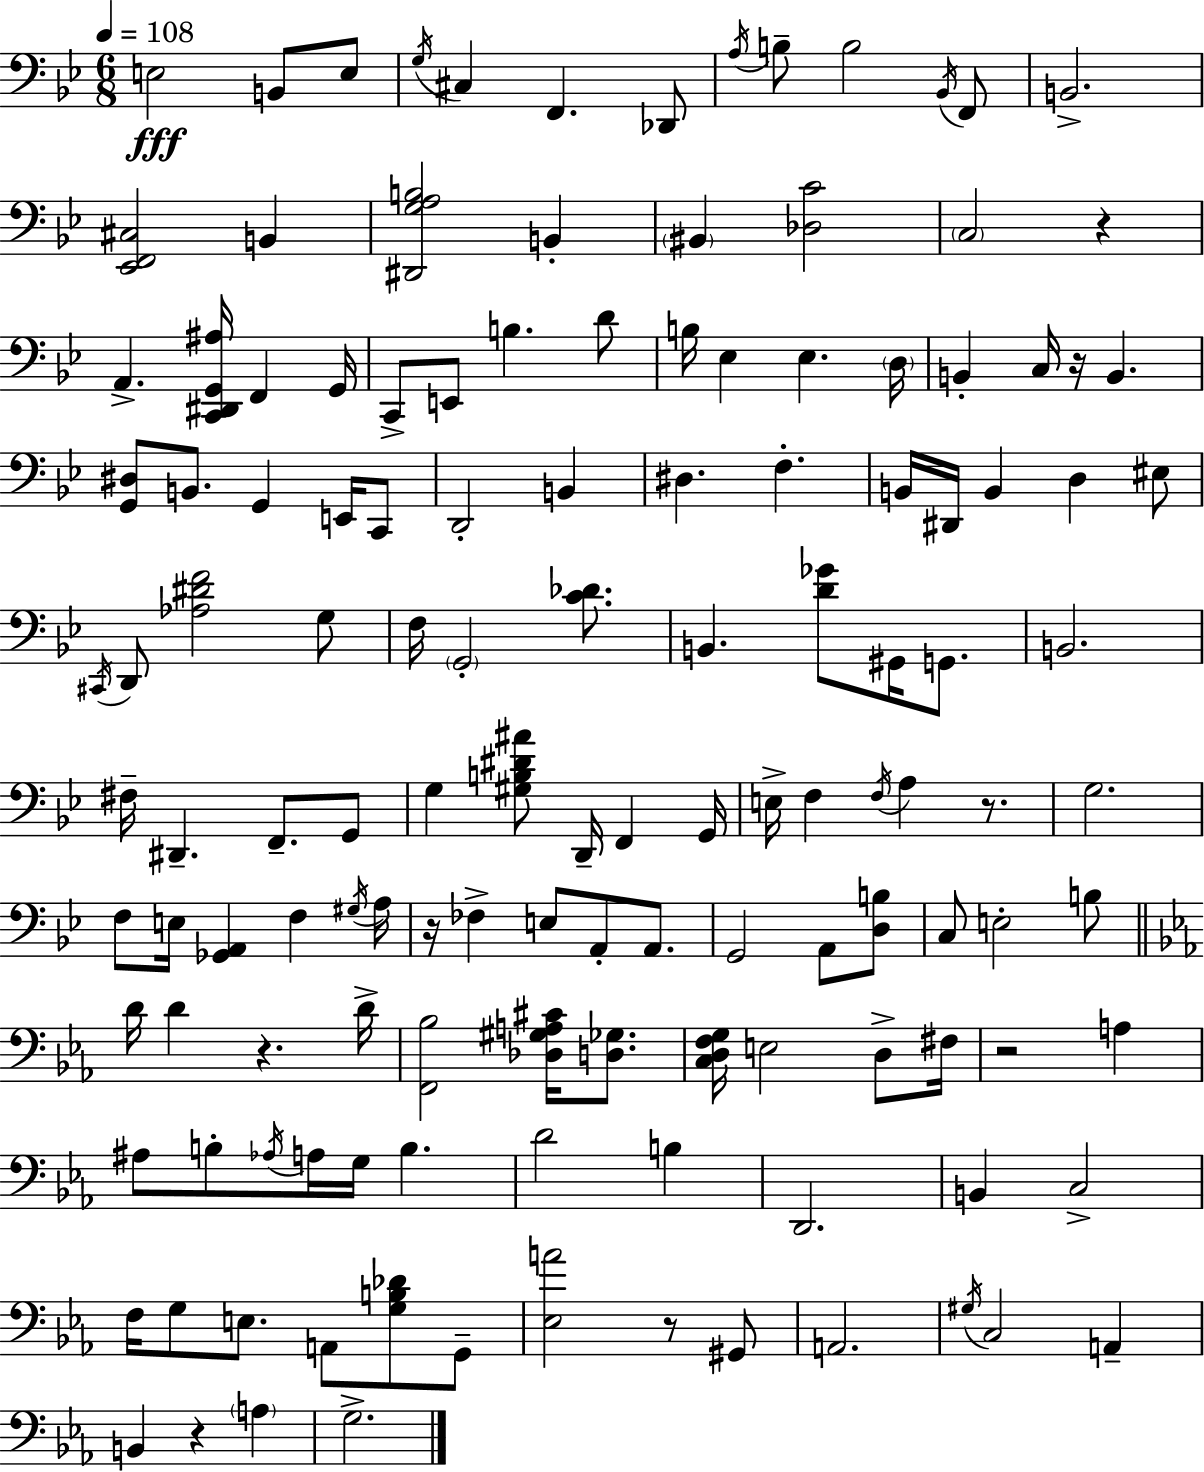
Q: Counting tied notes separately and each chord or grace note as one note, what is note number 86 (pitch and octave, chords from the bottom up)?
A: G2